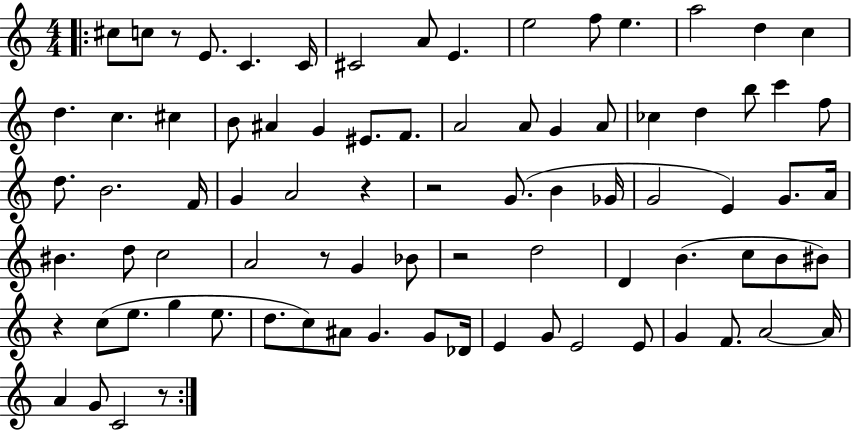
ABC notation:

X:1
T:
M:4/4
L:1/8
K:C
|: ^c =c z E3/2 =C3 =C/2 | ^C4 A E3 | e4 f e3 | a4 d2 c2 |
d3 c3 ^c2 | B ^A2 G2 ^E3/2 F3/2 | A4 A G2 A | _c2 d2 b =c'2 f |
d3/2 B6 F/2 | G2 A4 z2 | z4 (G3/2 B2 _G/2 | G4 E2) G3/2 A/2 |
^B3 d c4 | A4 z G2 _B | z4 d4 | D2 (B3 c B ^B) |
z2 (c e3/2 g2 e3/2 | d3/2 c) ^A G3 G _D/2 | E2 G E4 E | G2 F3/2 A4- A/2 |
A2 G C4 z :|